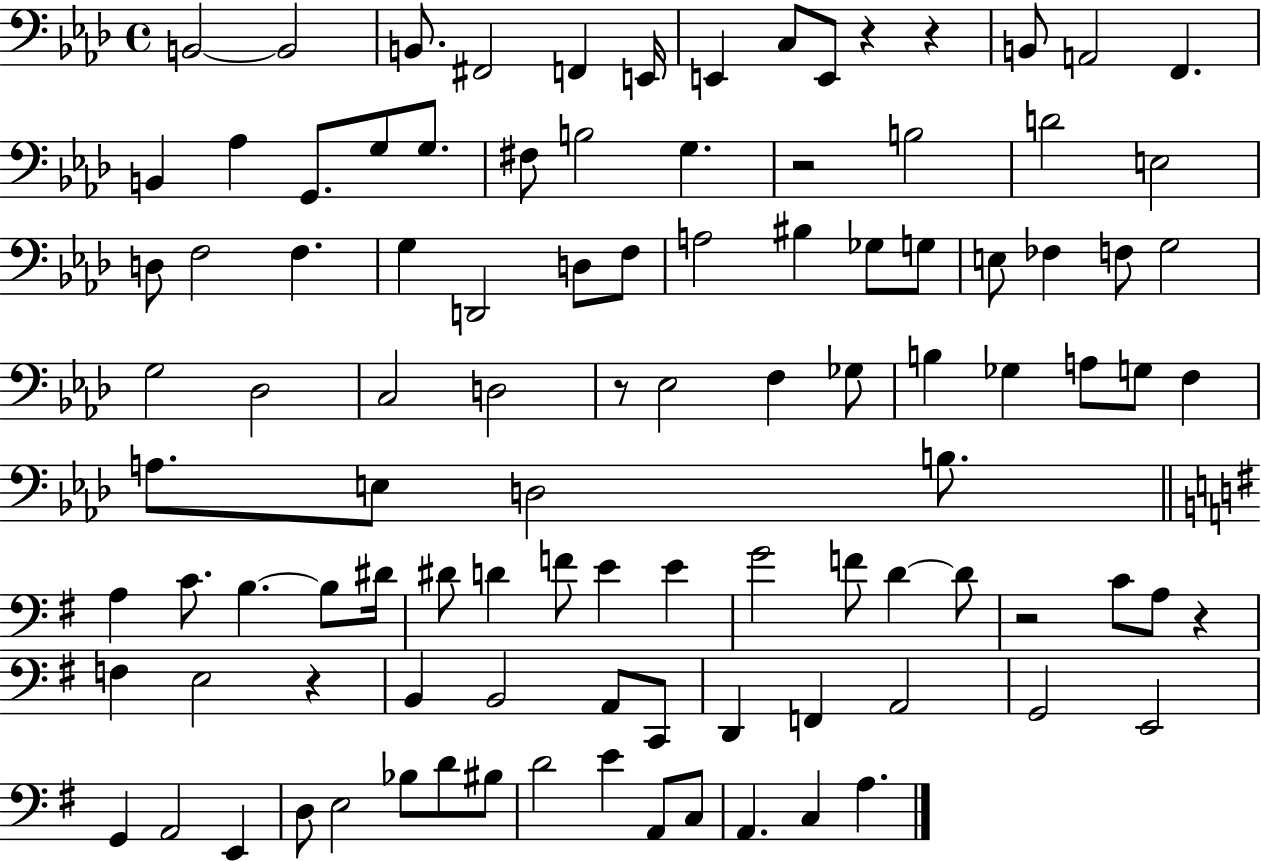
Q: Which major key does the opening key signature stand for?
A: Ab major